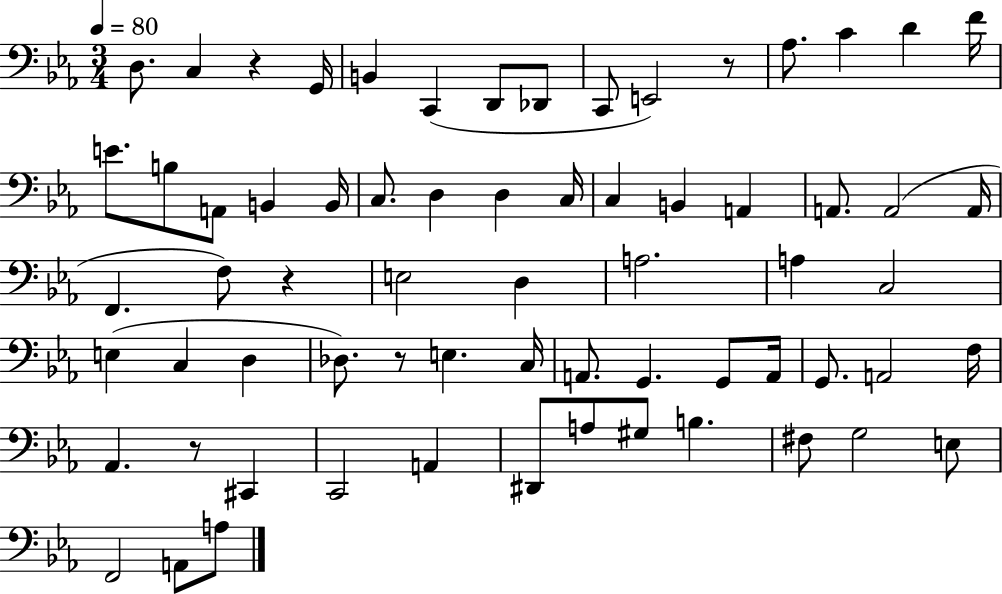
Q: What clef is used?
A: bass